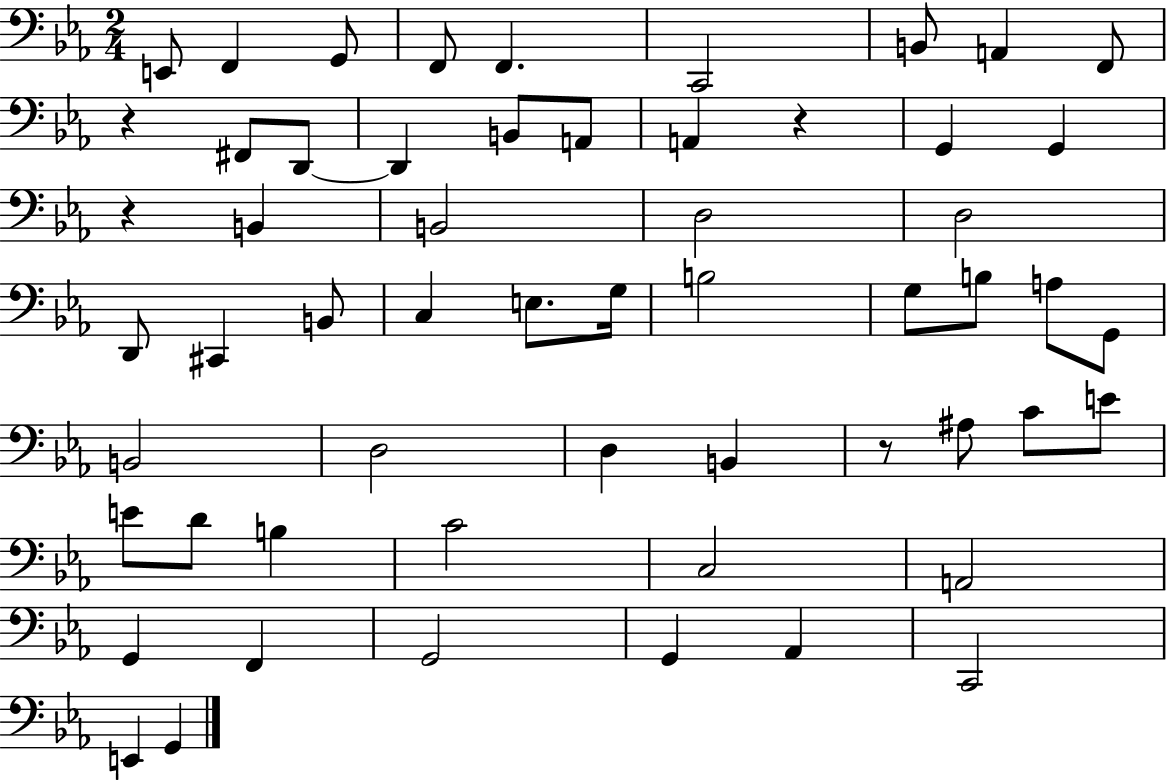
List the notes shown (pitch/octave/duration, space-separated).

E2/e F2/q G2/e F2/e F2/q. C2/h B2/e A2/q F2/e R/q F#2/e D2/e D2/q B2/e A2/e A2/q R/q G2/q G2/q R/q B2/q B2/h D3/h D3/h D2/e C#2/q B2/e C3/q E3/e. G3/s B3/h G3/e B3/e A3/e G2/e B2/h D3/h D3/q B2/q R/e A#3/e C4/e E4/e E4/e D4/e B3/q C4/h C3/h A2/h G2/q F2/q G2/h G2/q Ab2/q C2/h E2/q G2/q